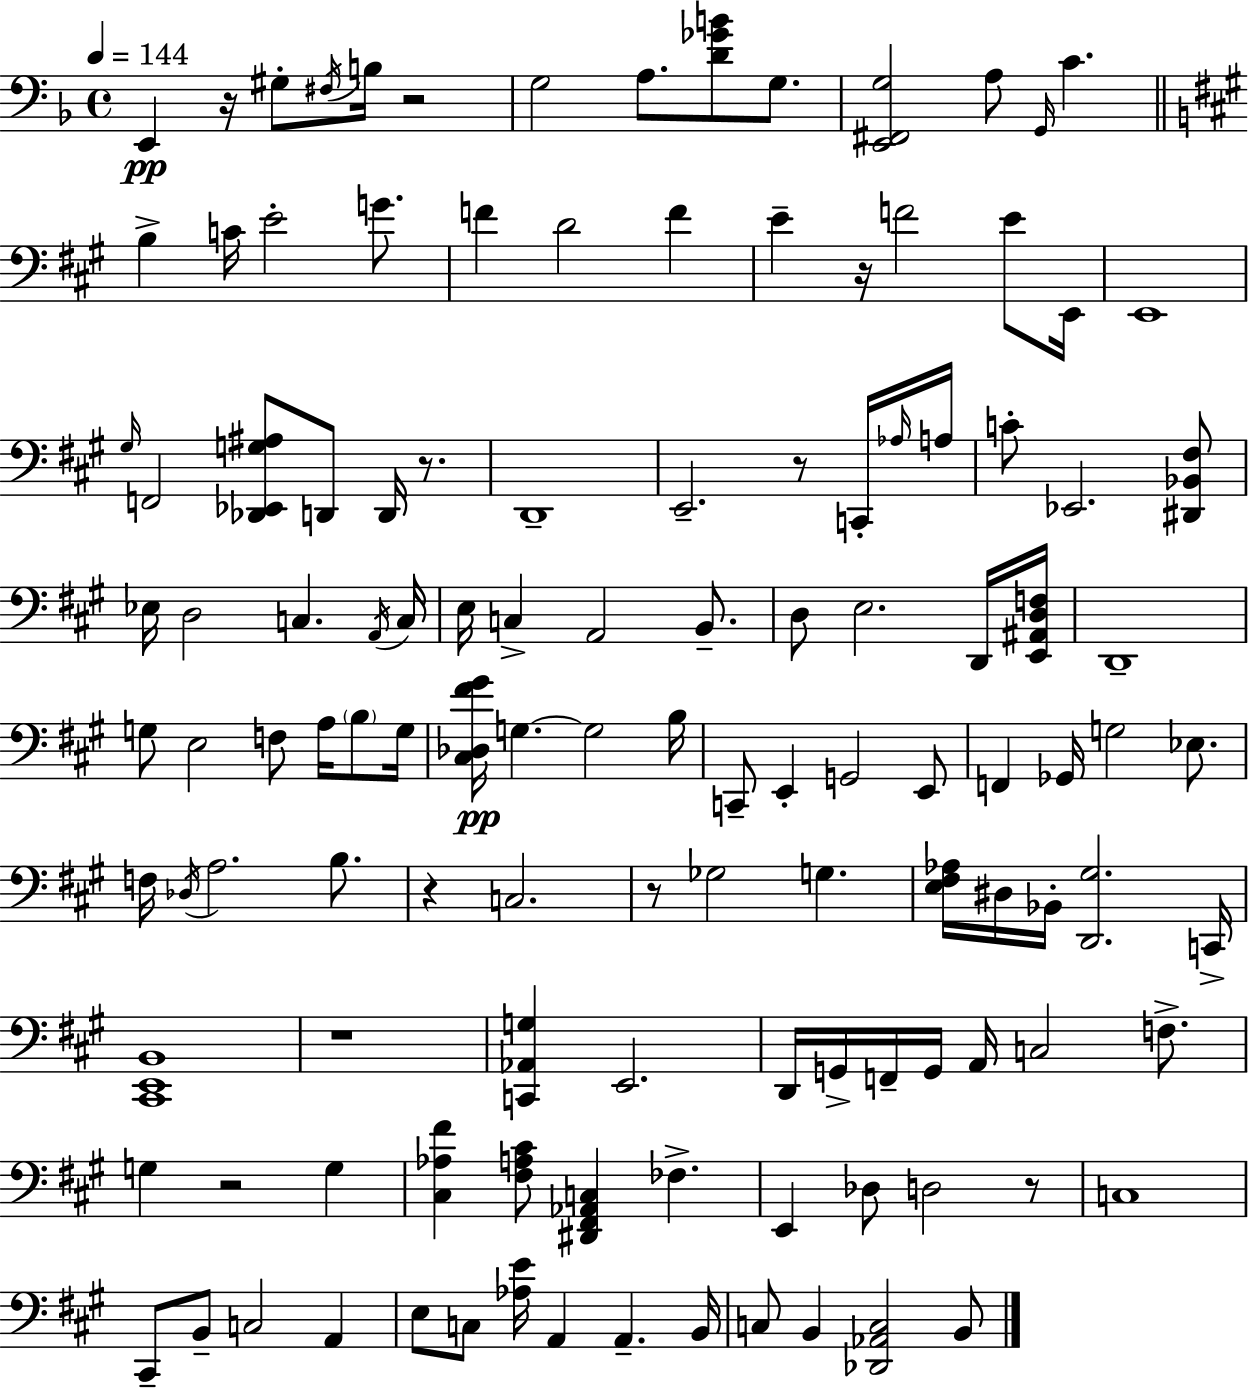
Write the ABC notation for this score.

X:1
T:
M:C
L:1/8
Q:1/4=144
K:F clef=bass
!pp!E,,2 z/2 .^G, {/^F,/2} =B,/2 z4 | G,4 A,3/2 [D_G=B] =G,3/2 | [E,,^F,,G,]4 A, {G,,/2} C3 ||
K:A clef=bass
!accent!B,2 =C/2 .E4 =G3/2 | =F2 D4 =F2 | !tenuto!E2 z/2 =F4 E E,,/2 | E,,8 |
{G,/2} =F,,4 [_D,,_E,,=G,^A,] =D,, =D,,/2 z3/2 | !tenuto!D,,8 | !tenuto!E,,6 z .=C,,/2 {_A,/2} =A,/2 | .=C _E,,6 [^D,,_B,,F,] |
_E,/2 D,4 =C,3 {/A,,/2} =C,/2 | E,/2 !accent!=C,2 A,,4 !tenuto!B,,3/2 | D, E,6 D,,/2 [E,,^A,,D,=F,]/2 | !tenuto!D,,8 |
=G, E,4 =F, A,/2 B, =G,/2 | !pp![C,_D,FG]/2 =G,3- =G,4 B,/2 | !tenuto!=C,, .E,,2 =G,,4 E,, | =F,,2 _G,,/2 =G,4 _E,3/2 |
=F,/2 {/_D,/2} A,6 B,3/2 | z2 =C,6 | z _G,4 =G,3 | [E,F,_A,]/2 ^D,/2 ._B,,/2 [=D,,G,]6 !accent!=C,,/2 |
[C,,E,,B,,]8 | z8 | [=C,,_A,,=G,]2 E,,6 | D,,/2 !accent!=G,,/2 !tenuto!=F,,/2 =G,,/2 A,,/2 =C,4 !accent!=F,3/2 |
=G,2 z4 =G,2 | [C,_A,F]2 [F,=A,C] [^D,,F,,_A,,=C,]2 !accent!_F,3 | E,,2 _D, =D,4 z | =C,8 |
!tenuto!C,, !tenuto!B,, =C,4 A,,2 | E, =C, [_A,E]/2 =A,,2 !tenuto!=A,,3 B,,/2 | =C, B,,2 [_D,,_A,,=C,]4 B,, |]